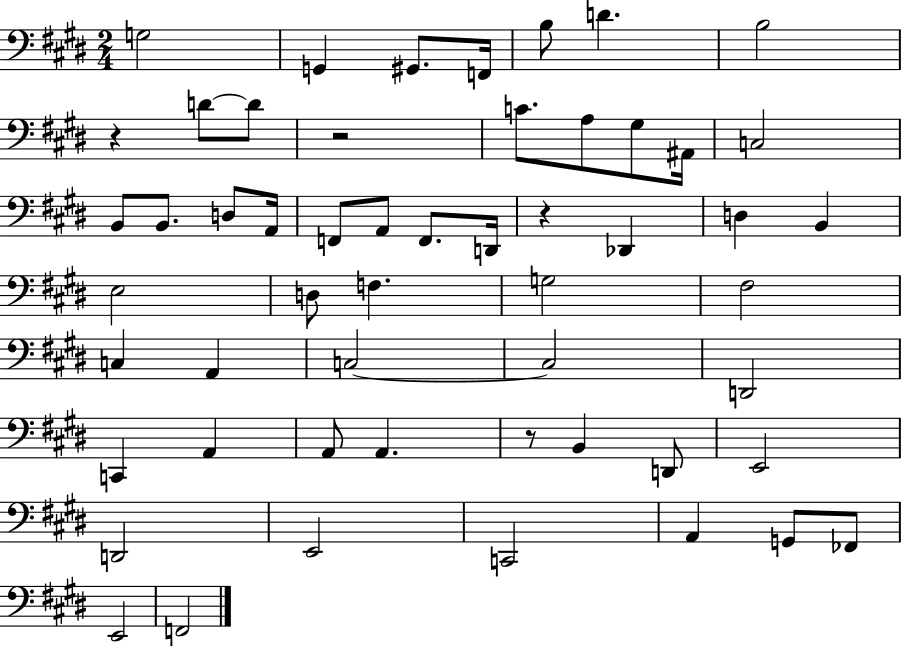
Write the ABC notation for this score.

X:1
T:
M:2/4
L:1/8
K:E clef=bass
=G,4 | =G,,2 ^G,,3/2 =F,,/2 | B, =D3 | B,4 |
z2 =D- =D | z4 | =C3/2 A, G, ^A,,/2 | =C,4 |
B,, B,,3/2 =D, A,,/2 | =F,, A,, =F,,3/2 =D,,/2 | z2 _D,,2 | =D,2 B,,2 |
E,4 | =D, =F,3 | =G,4 | F,4 |
=C,2 A,,2 | =C,4- | =C,4 | =D,,4 |
=C,,2 A,,2 | A,, A,,3 | z B,,2 =D,, | E,,4 |
=D,,4 | E,,4 | =C,,4 | A,,2 =G,, _F,, |
E,,4 | =F,,4 |]